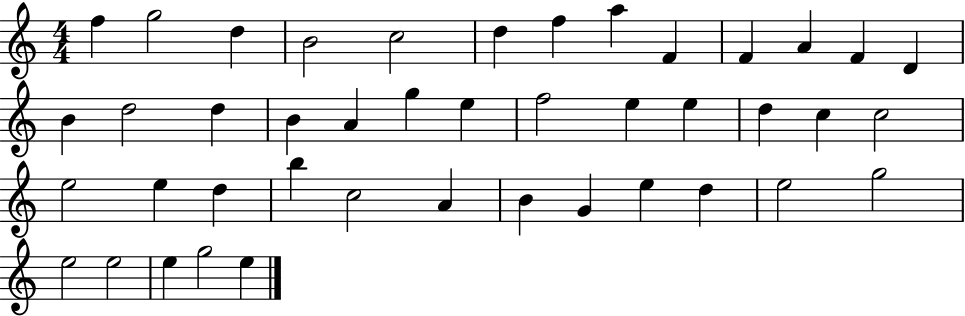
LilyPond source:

{
  \clef treble
  \numericTimeSignature
  \time 4/4
  \key c \major
  f''4 g''2 d''4 | b'2 c''2 | d''4 f''4 a''4 f'4 | f'4 a'4 f'4 d'4 | \break b'4 d''2 d''4 | b'4 a'4 g''4 e''4 | f''2 e''4 e''4 | d''4 c''4 c''2 | \break e''2 e''4 d''4 | b''4 c''2 a'4 | b'4 g'4 e''4 d''4 | e''2 g''2 | \break e''2 e''2 | e''4 g''2 e''4 | \bar "|."
}